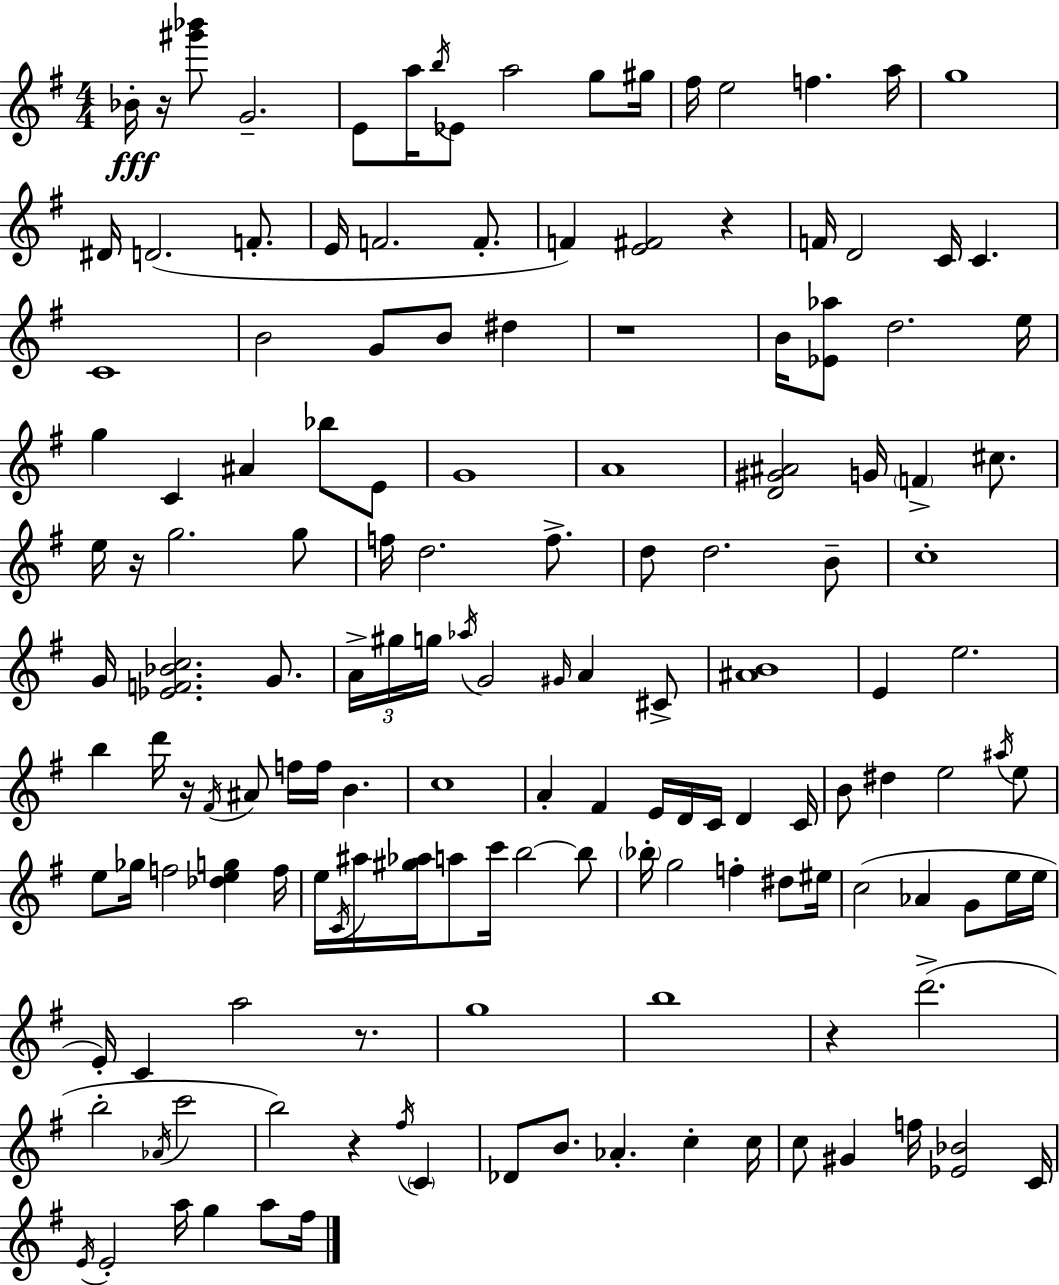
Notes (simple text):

Bb4/s R/s [G#6,Bb6]/e G4/h. E4/e A5/s {B5/s} Eb4/e A5/h G5/e G#5/s F#5/s E5/h F5/q. A5/s G5/w D#4/s D4/h. F4/e. E4/s F4/h. F4/e. F4/q [E4,F#4]/h R/q F4/s D4/h C4/s C4/q. C4/w B4/h G4/e B4/e D#5/q R/w B4/s [Eb4,Ab5]/e D5/h. E5/s G5/q C4/q A#4/q Bb5/e E4/e G4/w A4/w [D4,G#4,A#4]/h G4/s F4/q C#5/e. E5/s R/s G5/h. G5/e F5/s D5/h. F5/e. D5/e D5/h. B4/e C5/w G4/s [Eb4,F4,Bb4,C5]/h. G4/e. 3(A4/s G#5/s G5/s) {Ab5/s} G4/h {G#4/s} A4/q C#4/e [A#4,B4]/w E4/q E5/h. B5/q D6/s R/s {F#4/s} A#4/e F5/s F5/s B4/q. C5/w A4/q F#4/q E4/s D4/s C4/s D4/q C4/s B4/e D#5/q E5/h {A#5/s} E5/e E5/e Gb5/s F5/h [Db5,E5,G5]/q F5/s E5/s {C4/s} A#5/s [G#5,Ab5]/s A5/e C6/s B5/h B5/e Bb5/s G5/h F5/q D#5/e E#5/s C5/h Ab4/q G4/e E5/s E5/s E4/s C4/q A5/h R/e. G5/w B5/w R/q D6/h. B5/h {Ab4/s} C6/h B5/h R/q {F#5/s} C4/q Db4/e B4/e. Ab4/q. C5/q C5/s C5/e G#4/q F5/s [Eb4,Bb4]/h C4/s {E4/s} E4/h A5/s G5/q A5/e F#5/s